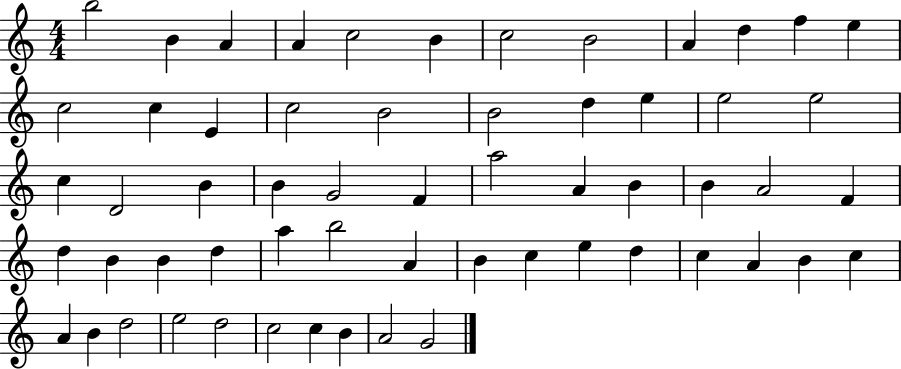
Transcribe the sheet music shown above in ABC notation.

X:1
T:
M:4/4
L:1/8
K:C
b4 B2 A2 | A2 c4 B2 | c4 B4 | A2 d2 f2 e2 |
c4 c2 E2 | c4 B4 | B4 d2 e2 | e4 e4 |
c2 D4 B2 | B2 G4 F2 | a4 A2 B2 | B2 A4 F2 |
d2 B2 B2 d2 | a2 b4 A2 | B2 c2 e2 d2 | c2 A2 B2 c2 |
A2 B2 d4 | e4 d4 | c4 c2 B2 | A4 G4 |]